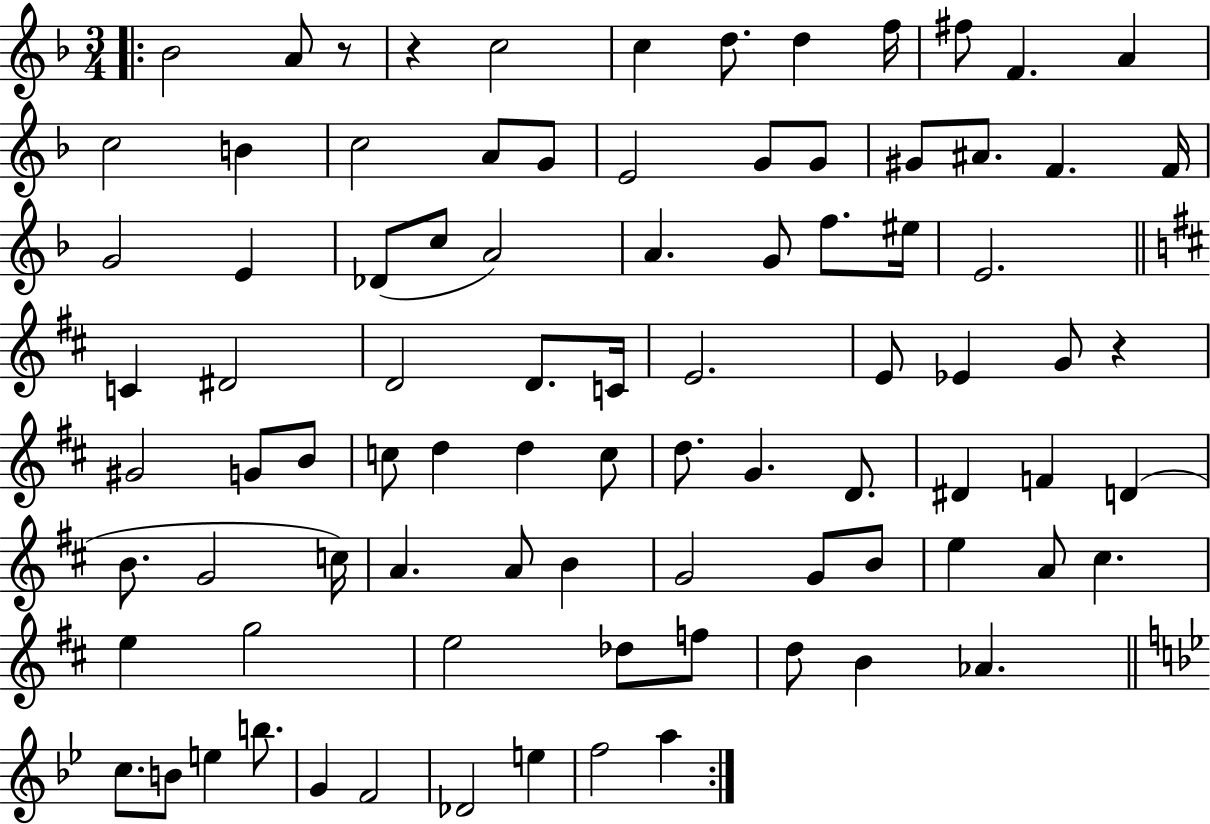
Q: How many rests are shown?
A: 3